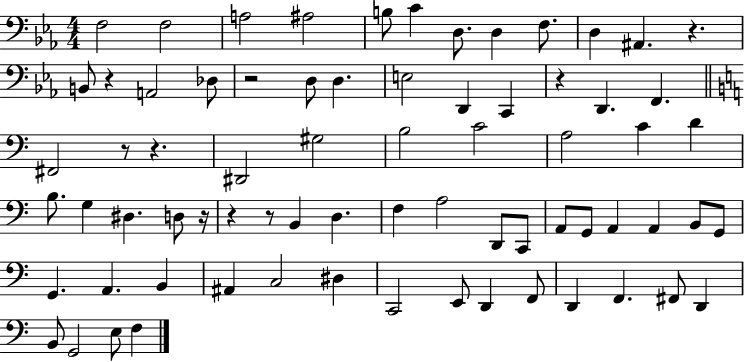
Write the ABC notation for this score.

X:1
T:
M:4/4
L:1/8
K:Eb clef=bass
F,4 F,4 | =A,4 ^A,4 | =B, C2 D,3/2 D,2 F,3/2 | D,2 ^A,,3 z3 |
=B,, z2 =A,,4 _D, | z4 D, D,3 | =E,4 D,,2 C,,2 | z2 D,,3 F,,3 ||
K:Am clef=bass
^F,,4 z z3 | ^D,,4 ^G,4 | B,4 C4 | A,4 C2 D2 |
B,3/2 G,2 ^D,3 =D, z/2 | z2 z B,,2 D,3 | F,2 A,4 D,, C,, | A,, G,, A,,2 A,,2 B,, G,, |
G,,3 A,,3 B,,2 | ^A,,2 C,4 ^D,2 | C,,4 E,, D,,2 F,, | D,,2 F,,3 ^F,, D,,2 |
B,, G,,4 E, F,2 |]